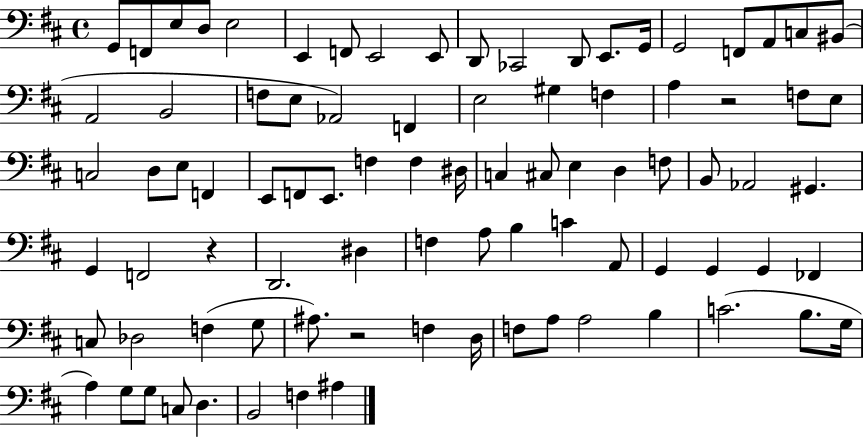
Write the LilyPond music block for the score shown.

{
  \clef bass
  \time 4/4
  \defaultTimeSignature
  \key d \major
  g,8 f,8 e8 d8 e2 | e,4 f,8 e,2 e,8 | d,8 ces,2 d,8 e,8. g,16 | g,2 f,8 a,8 c8 bis,8( | \break a,2 b,2 | f8 e8 aes,2) f,4 | e2 gis4 f4 | a4 r2 f8 e8 | \break c2 d8 e8 f,4 | e,8 f,8 e,8. f4 f4 dis16 | c4 cis8 e4 d4 f8 | b,8 aes,2 gis,4. | \break g,4 f,2 r4 | d,2. dis4 | f4 a8 b4 c'4 a,8 | g,4 g,4 g,4 fes,4 | \break c8 des2 f4( g8 | ais8.) r2 f4 d16 | f8 a8 a2 b4 | c'2.( b8. g16 | \break a4) g8 g8 c8 d4. | b,2 f4 ais4 | \bar "|."
}